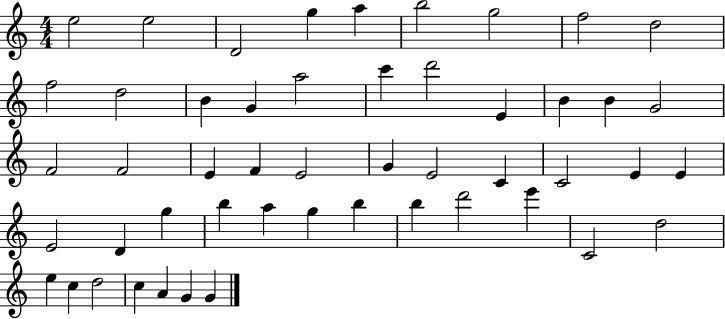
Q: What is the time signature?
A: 4/4